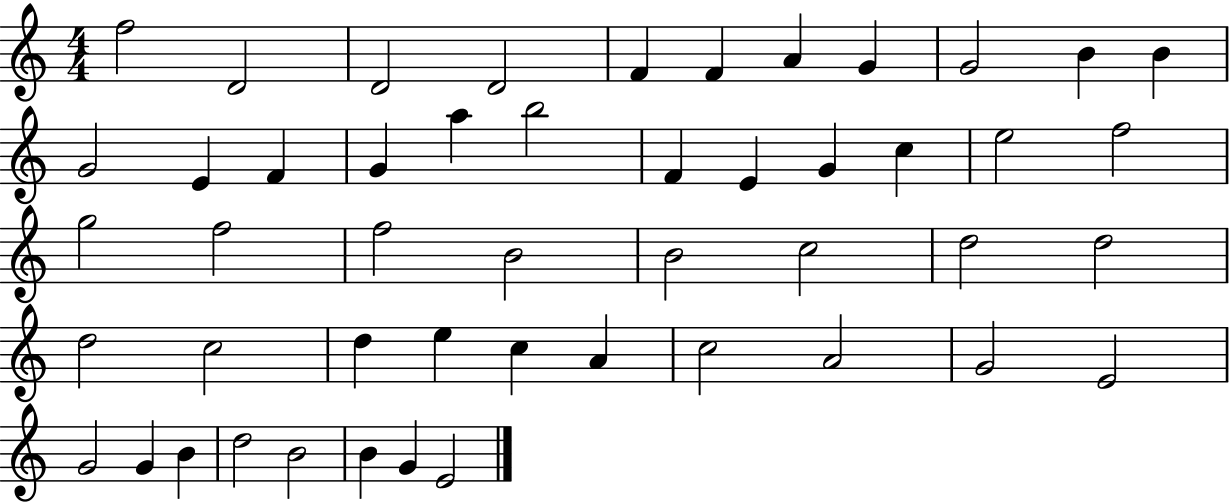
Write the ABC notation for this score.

X:1
T:
M:4/4
L:1/8
K:C
f4 D4 | D4 D4 | F2 F2 A2 G2 | G4 B2 B2 |
G4 E2 F2 | G2 a2 b4 | F2 E2 G2 c2 | e4 f4 |
g4 f4 | f4 B4 | B4 c4 | d4 d4 |
d4 c4 | d2 e2 c2 A2 | c4 A4 | G4 E4 |
G4 G2 B2 | d4 B4 | B2 G2 E4 |]